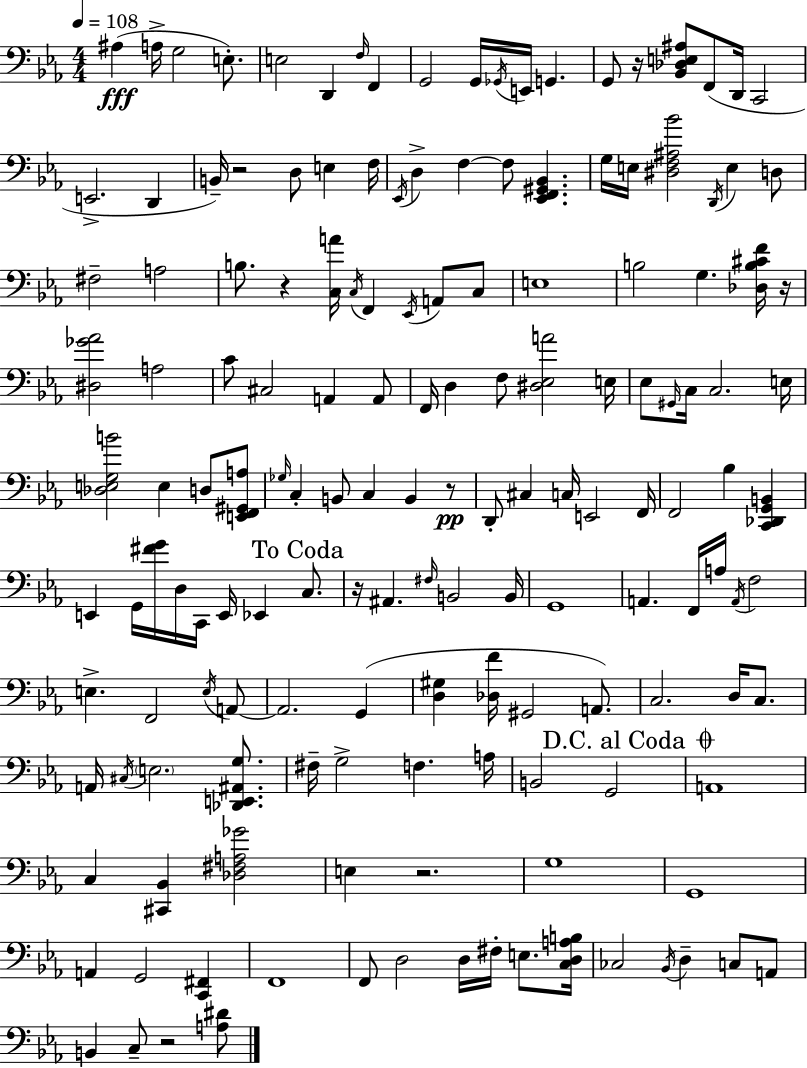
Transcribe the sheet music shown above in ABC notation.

X:1
T:
M:4/4
L:1/8
Q:1/4=108
K:Cm clef=bass
(!fff!^A,2 !accent!=A,/2 G,4 .=E,3/2) | =E,4 D,,2 {F,/2} F,,2 | G,,4 G,,/2 {/_G,,/2} =E,,/2 =G,,3 | G,, z/2 [B,,_D,=E,^A,] (F,, =D,,/2 C,,4 |
!accent!=E,,6 D,,2 | !tenuto!=B,,/2) z4 D, =E,2 F,/2 | {/E,,/2} !accent!D,2 F,2- F, [E,,F,,^G,,B,,]3 | G,/2 =E,/2 [^D,F,^A,B]4 {/=D,,/2} =E,2 =D, |
!tenuto!^F,4 =A,4 | =B,3/2 z2 [C,=A]/2 {/C,/2} F,,2 {/E,,/2} =A,, C, | =E,8 | =B,4 G,3 [_D,=B,^CF]/2 z/2 |
[^D,_GA]4 =A,4 | C ^C,4 =A,,2 =A,, | F,,/2 D,2 F, [^D,E,=A]4 =E,/2 | E, {^G,,/2} C,/2 C,6 =E,/2 |
[_D,=E,G,=B]4 =E,2 =D, [=E,,F,,^G,,=A,] | {_G,/2} .C,2 =B,, C,2 =B,,2 !pp!z | .D,, ^C,2 =C,/2 =E,,4 F,,/2 | F,,4 B,2 [C,,_D,,G,,=B,,]2 |
=E,,2 G,,/2 [^FG]/2 D,/2 C,,/2 =E,,/2 _E,,2 C,3/2 "^To Coda"| z/2 ^A,,3 {^F,/2} =B,,4 =B,,/2 | G,,8 | =A,,3 F,,/2 =A,/2 {/=A,,/2} F,4 |
!accent!=E,3 F,,4 {/=E,/2} =A,,- | =A,,6 (G,,2 | [D,^G,]2 [_D,F]/2 ^G,,4 =A,,3/2) | C,6 D,/2 C,3/2 |
=A,,/2 {/^C,/2} =E,6 [_D,,=E,,^A,,G,]3/2 | !tenuto!^F,/2 !accent!G,4 =F,3 =A,/2 | =B,,4 G,,4 "^D.C. al Coda"| !coda!=A,,8 |
C,2 [^C,,B,,]2 [_D,^F,=A,_G]4 | =E,2 z6 | G,8 | G,,8 |
=A,,2 G,,4 [C,,^F,,]2 | F,,8 | F,, D,4 D,/2 .^F,/2 =E,3/2 [C,D,=A,=B,]/2 | _C,4 {/B,,/2} !tenuto!D,2 =C, =A,, |
=B,,2 !tenuto!C, z4 [=A,^D] |]